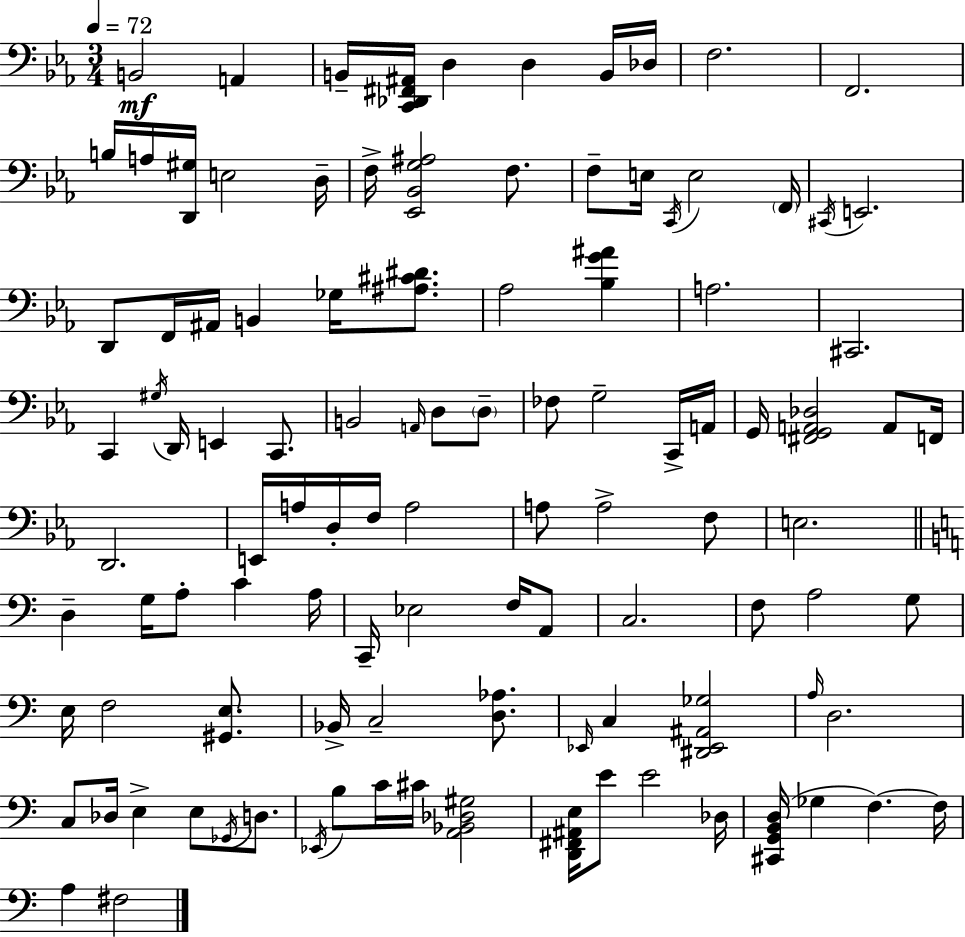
B2/h A2/q B2/s [C2,Db2,F#2,A#2]/s D3/q D3/q B2/s Db3/s F3/h. F2/h. B3/s A3/s [D2,G#3]/s E3/h D3/s F3/s [Eb2,Bb2,G3,A#3]/h F3/e. F3/e E3/s {C2/s} E3/h F2/s {C#2/s} E2/h. D2/e F2/s A#2/s B2/q Gb3/s [A#3,C#4,D#4]/e. Ab3/h [Bb3,G4,A#4]/q A3/h. C#2/h. C2/q {G#3/s} D2/s E2/q C2/e. B2/h {A2/s} D3/e D3/e Fb3/e G3/h C2/s A2/s G2/s [F#2,G2,A2,Db3]/h A2/e F2/s D2/h. E2/s A3/s D3/s F3/s A3/h A3/e A3/h F3/e E3/h. D3/q G3/s A3/e C4/q A3/s C2/s Eb3/h F3/s A2/e C3/h. F3/e A3/h G3/e E3/s F3/h [G#2,E3]/e. Bb2/s C3/h [D3,Ab3]/e. {Eb2/s} C3/q [D#2,Eb2,A#2,Gb3]/h {A3/s} D3/h. C3/e Db3/s E3/q E3/e {Gb2/s} D3/e. {Eb2/s} B3/e C4/s C#4/s [A2,Bb2,Db3,G#3]/h [D2,F#2,A#2,E3]/s E4/e E4/h Db3/s [C#2,G2,B2,D3]/s Gb3/q F3/q. F3/s A3/q F#3/h